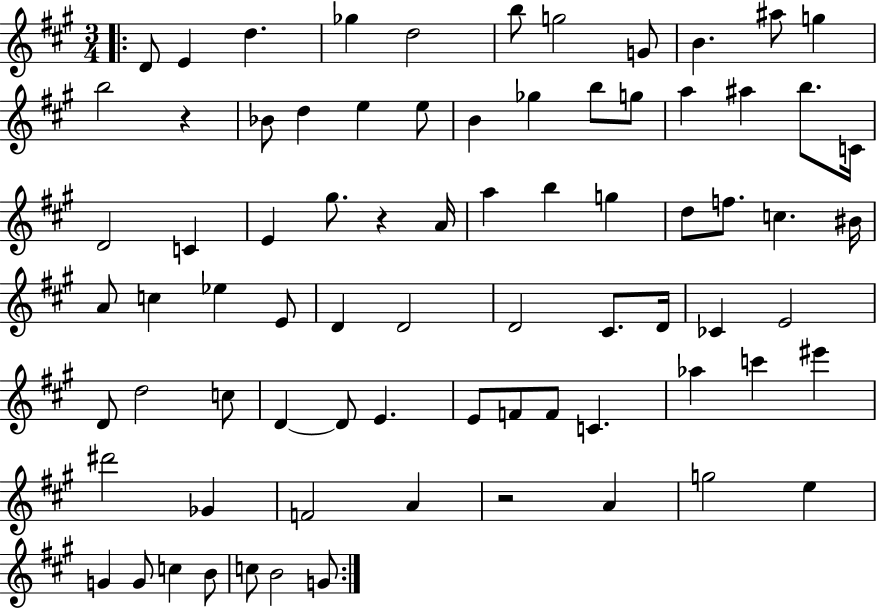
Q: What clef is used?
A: treble